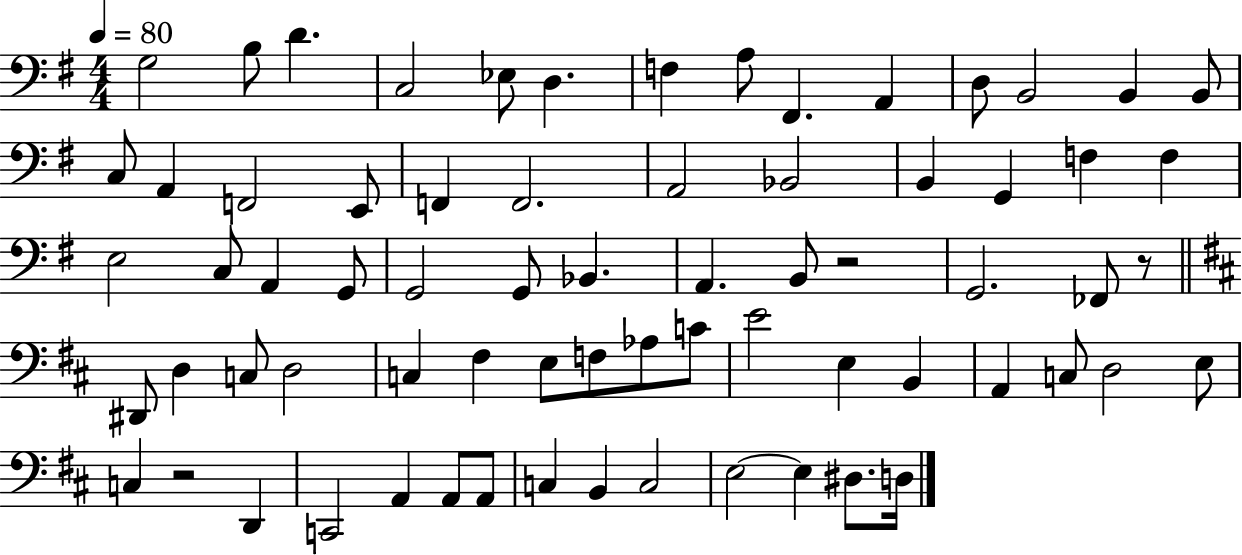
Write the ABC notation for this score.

X:1
T:
M:4/4
L:1/8
Q:1/4=80
K:G clef=bass
G,4 B, D3 | C,4 _E, D,3 | =F,2 A, ^F,,3 A,,2 | D, B,,4 B,,2 B,, |
C, A,,2 =F,,4 E,, | =F,,2 =F,,6 | A,,4 _B,,4 | B,,2 G,,2 =F,2 =F,2 |
E,4 C, A,,2 G,, | G,,4 G,, _B,,3 | A,,3 B,, z4 | G,,6 _F,, z ||
K:D clef=bass
^D,, =D,2 =C, =D,4 | =C,2 F,2 E, =F, _A, =C | E4 E,2 B,,2 | A,,2 =C, D,4 E, |
=C,2 z4 D,,2 | =C,,4 A,,2 A,, A,, | =C,2 B,,2 =C,4 | E,4- E,2 ^D,3/2 =D,/2 |]